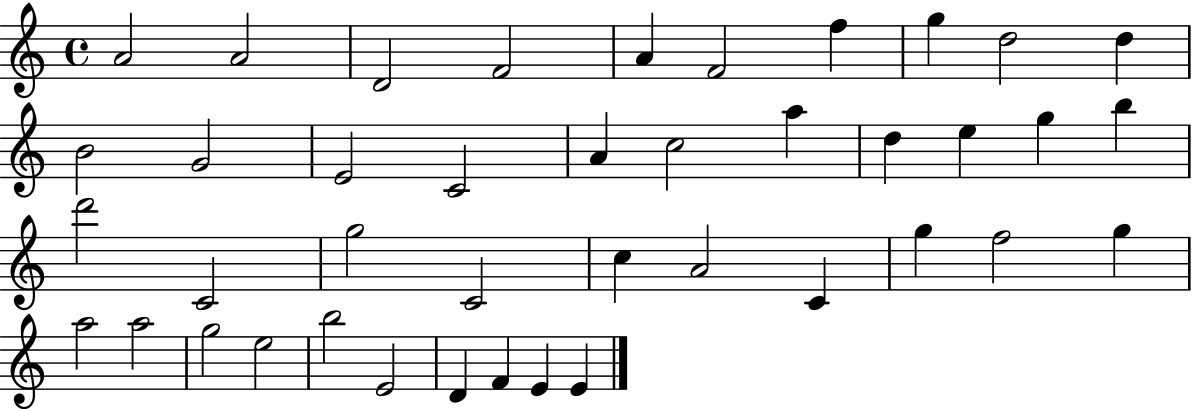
A4/h A4/h D4/h F4/h A4/q F4/h F5/q G5/q D5/h D5/q B4/h G4/h E4/h C4/h A4/q C5/h A5/q D5/q E5/q G5/q B5/q D6/h C4/h G5/h C4/h C5/q A4/h C4/q G5/q F5/h G5/q A5/h A5/h G5/h E5/h B5/h E4/h D4/q F4/q E4/q E4/q